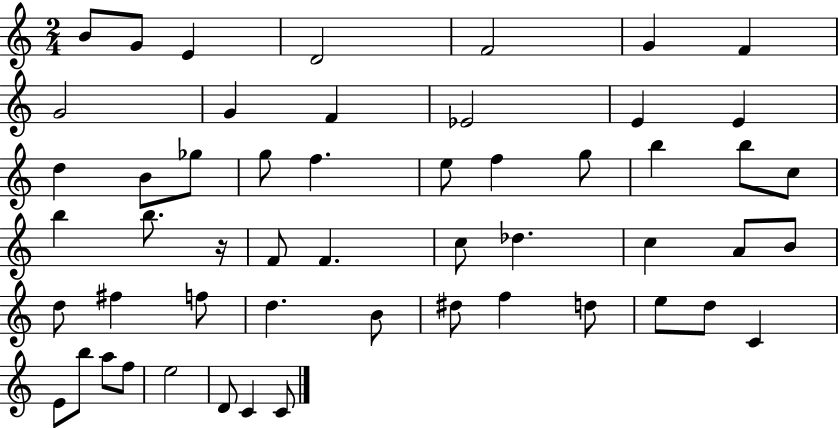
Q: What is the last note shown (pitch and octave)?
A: C4